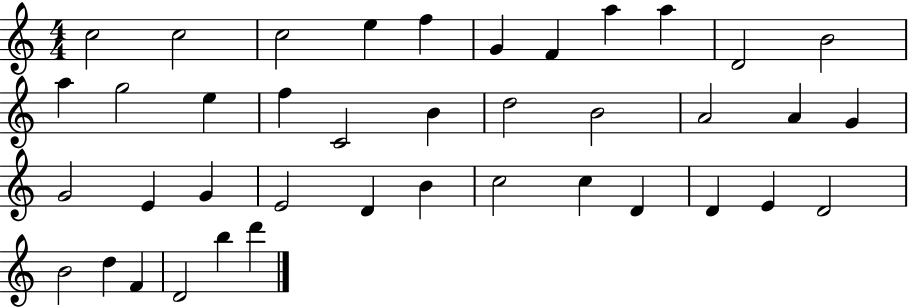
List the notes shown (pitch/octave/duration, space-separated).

C5/h C5/h C5/h E5/q F5/q G4/q F4/q A5/q A5/q D4/h B4/h A5/q G5/h E5/q F5/q C4/h B4/q D5/h B4/h A4/h A4/q G4/q G4/h E4/q G4/q E4/h D4/q B4/q C5/h C5/q D4/q D4/q E4/q D4/h B4/h D5/q F4/q D4/h B5/q D6/q